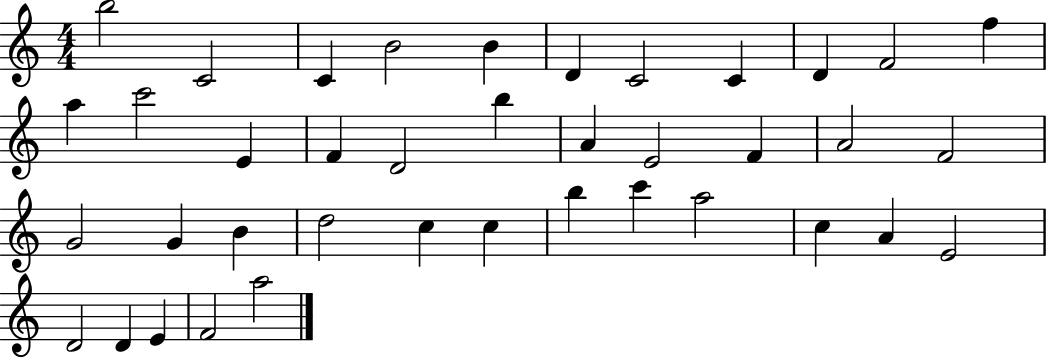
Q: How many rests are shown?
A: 0